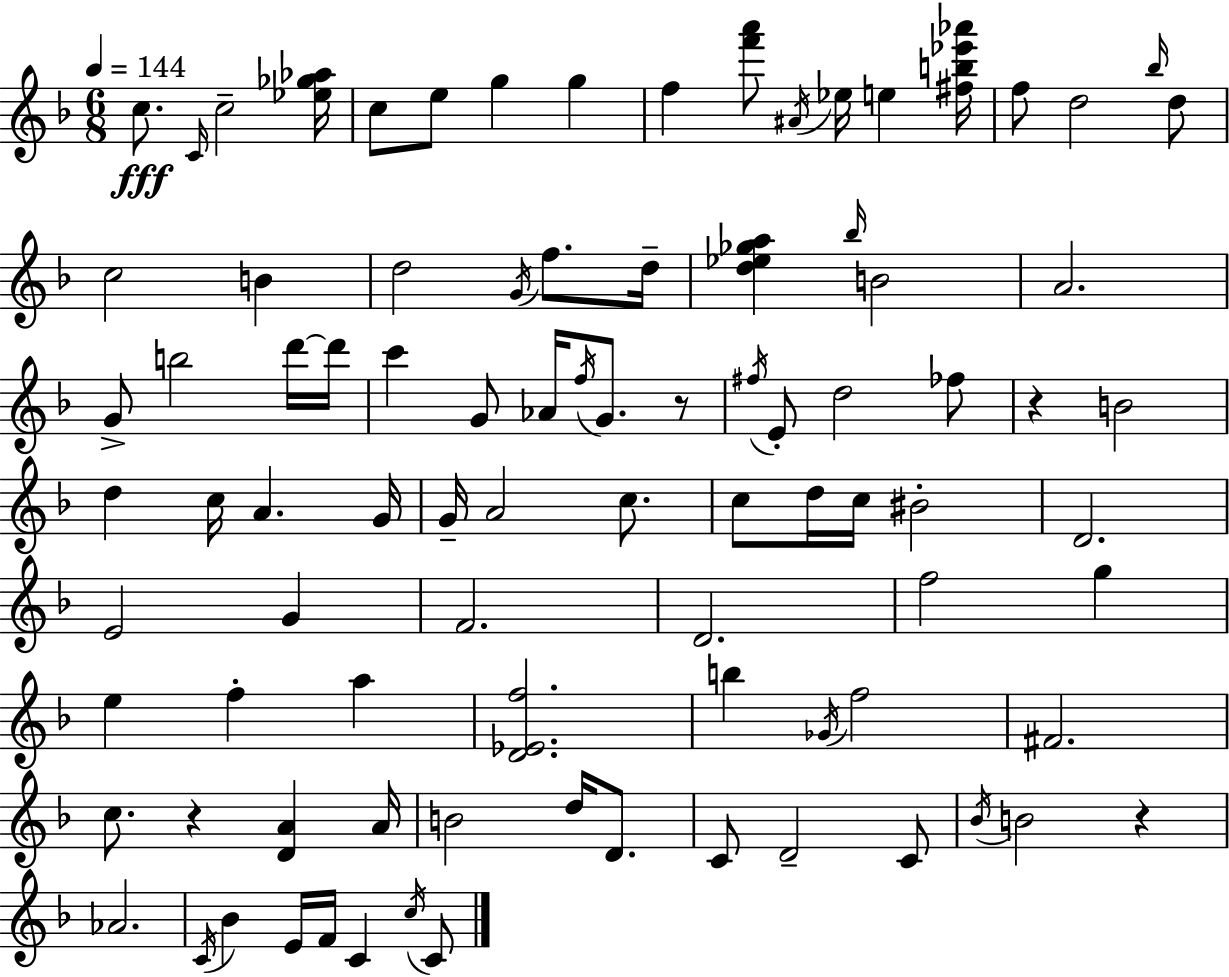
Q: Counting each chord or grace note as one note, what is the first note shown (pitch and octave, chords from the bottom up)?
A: C5